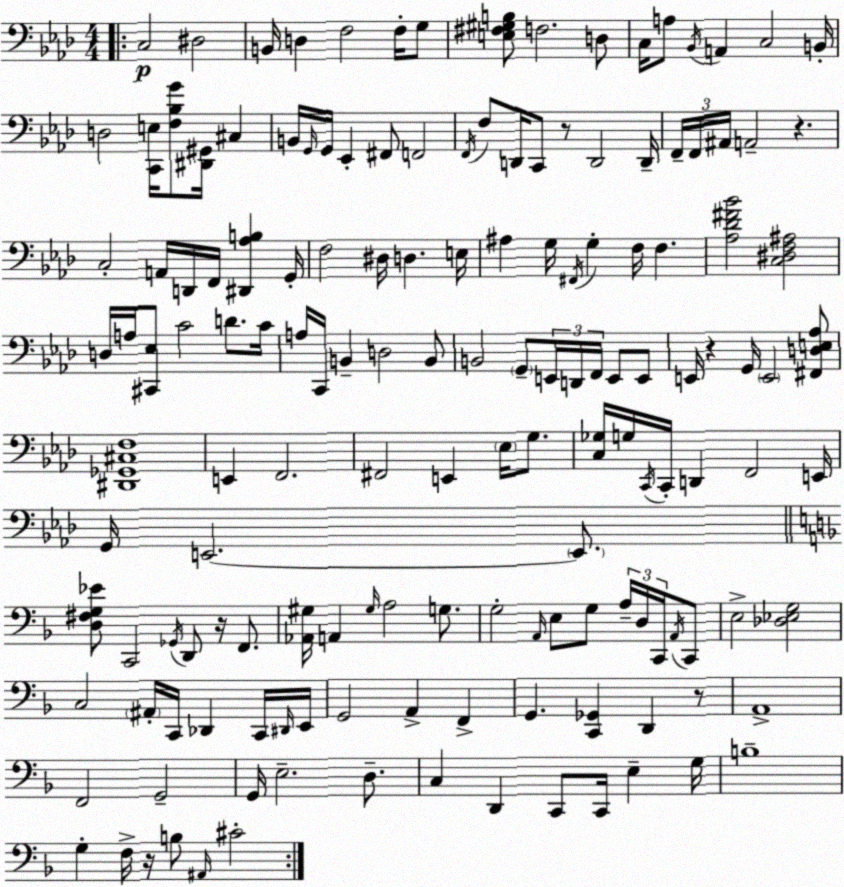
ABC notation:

X:1
T:
M:4/4
L:1/8
K:Fm clef=bass
|: !p!C,4 ^D,4 | =B,,/2 =D,2 F,4 .F,/2 G, | [=E,^F,^G,=B,] =F,6 =D, | C,/2 =A, {/B,,/2} =A,,2 C,4 .=B,,/2 |
=D,4 [C,,=E,]/2 [F,B,G] [^D,,^G,,]/2 ^C,2 | =B,,/2 {G,,/2} G,,/2 .E,,2 ^F,, =F,,4 | {/F,,/2} F, =D,,/2 C,, z =D,,4 !tenuto!=D,,/2 | (3!tenuto!F,,/2 F,,/2 ^A,,/2 !tenuto!=A,,4 z3 |
.C,4 =A,,/2 =D,,/2 F,,/2 [^D,,_A,=B,]2 .G,,/2 | F,4 ^D,/2 =D,3 =E,/2 | ^A,2 G,/2 {/^F,,/2} .G,2 =F,/2 =F,3 | [A,D^FB]4 [C,^D,=F,^A,]4 |
=D,/2 =A,/2 [^C,,E,] =C4 =D3/2 =C/2 | =A,/2 C,,/2 !tenuto!=B,,2 =D,4 =B,, | =B,,4 !tenuto!G,, (3=E,,/2 =D,,/2 F,,/2 =E,, =E,, | =E,,/2 z2 G,,/2 =E,,4 [^F,,=D,=E,A,] |
[^D,,_G,,^C,F,]8 | =E,,2 F,,6 | ^F,,4 =E,,2 _E,/2 G,3/2 | [C,_G,]/2 =G,/2 {/C,,/2} .C,,/2 =D,,2 F,,4 =E,,/2 |
G,,/2 =E,,6- =E,,3/2 ||
K:Dm clef=bass
[D,^F,G,_E] C,,4 {/_G,,/2} D,, z/2 =F,,3/2 | [_A,,^G,]/2 =A,,2 {^G,/2} =A,4 =G,3/2 | .G,4 {A,,/2} E, G, (3!tenuto!A,/2 D,/2 C,,/2 {/A,,/2} C,, | !accent!E,4 [_D,_E,G,]4 |
C,4 .^A,,/2 C,,/2 _D,,2 C,,/2 {^D,,/2} E,,/2 | G,,4 !accent!A,,2 !accent!F,,2 | G,,3 [C,,_G,,]2 D,,2 z | !accent!A,,8 |
F,,4 !tenuto!G,,4 | G,,/2 !tenuto!E,6 !tenuto!D,3/2 | C,2 D,,2 C,, C,,/2 !tenuto!E,2 G,/2 | !tenuto!=B,8 |
.G,2 !accent!F,/2 z/2 =B, {^A,,/2} .^C4 :|